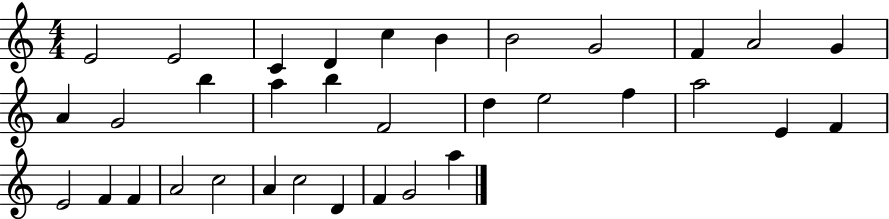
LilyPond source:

{
  \clef treble
  \numericTimeSignature
  \time 4/4
  \key c \major
  e'2 e'2 | c'4 d'4 c''4 b'4 | b'2 g'2 | f'4 a'2 g'4 | \break a'4 g'2 b''4 | a''4 b''4 f'2 | d''4 e''2 f''4 | a''2 e'4 f'4 | \break e'2 f'4 f'4 | a'2 c''2 | a'4 c''2 d'4 | f'4 g'2 a''4 | \break \bar "|."
}